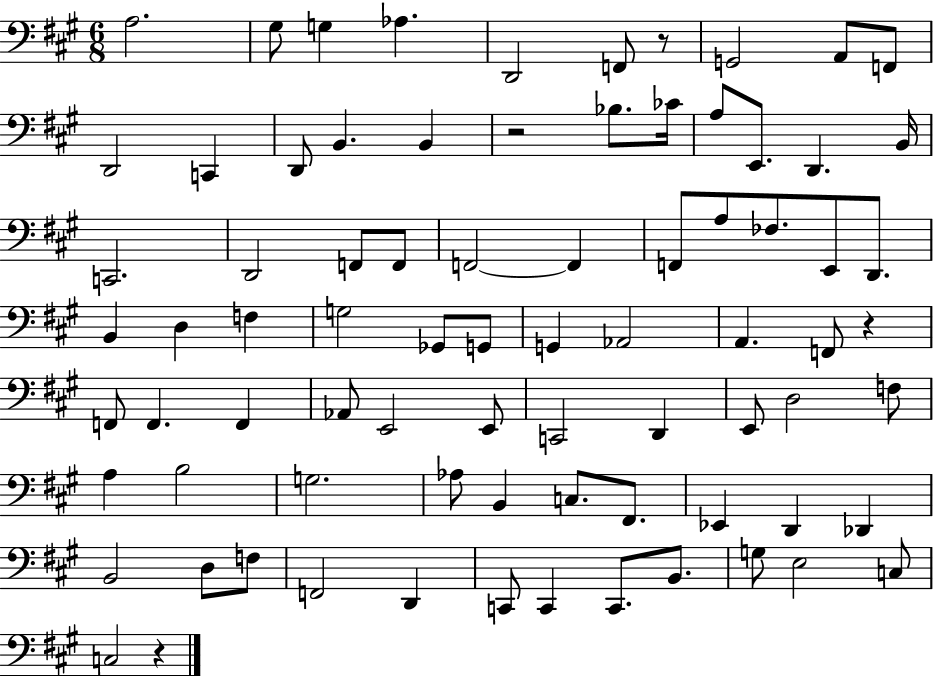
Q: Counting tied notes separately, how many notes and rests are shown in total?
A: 79